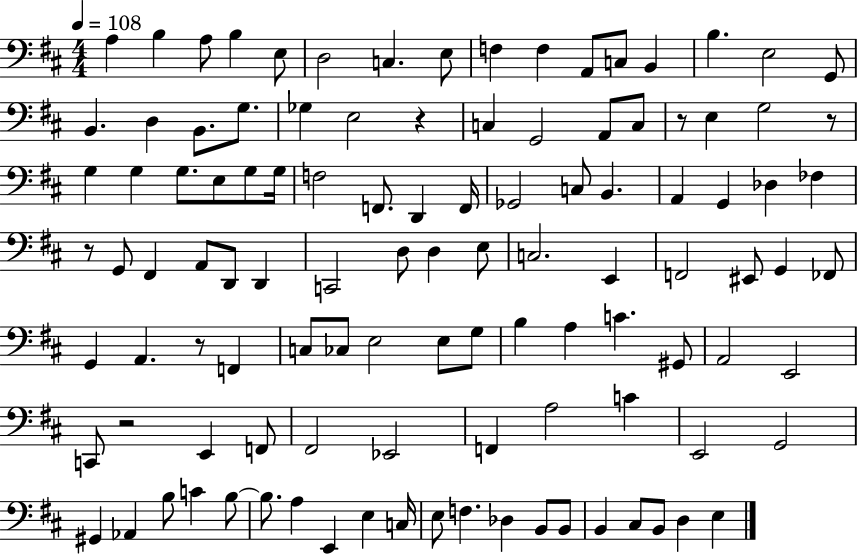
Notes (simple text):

A3/q B3/q A3/e B3/q E3/e D3/h C3/q. E3/e F3/q F3/q A2/e C3/e B2/q B3/q. E3/h G2/e B2/q. D3/q B2/e. G3/e. Gb3/q E3/h R/q C3/q G2/h A2/e C3/e R/e E3/q G3/h R/e G3/q G3/q G3/e. E3/e G3/e G3/s F3/h F2/e. D2/q F2/s Gb2/h C3/e B2/q. A2/q G2/q Db3/q Fb3/q R/e G2/e F#2/q A2/e D2/e D2/q C2/h D3/e D3/q E3/e C3/h. E2/q F2/h E#2/e G2/q Fb2/e G2/q A2/q. R/e F2/q C3/e Cb3/e E3/h E3/e G3/e B3/q A3/q C4/q. G#2/e A2/h E2/h C2/e R/h E2/q F2/e F#2/h Eb2/h F2/q A3/h C4/q E2/h G2/h G#2/q Ab2/q B3/e C4/q B3/e B3/e. A3/q E2/q E3/q C3/s E3/e F3/q. Db3/q B2/e B2/e B2/q C#3/e B2/e D3/q E3/q